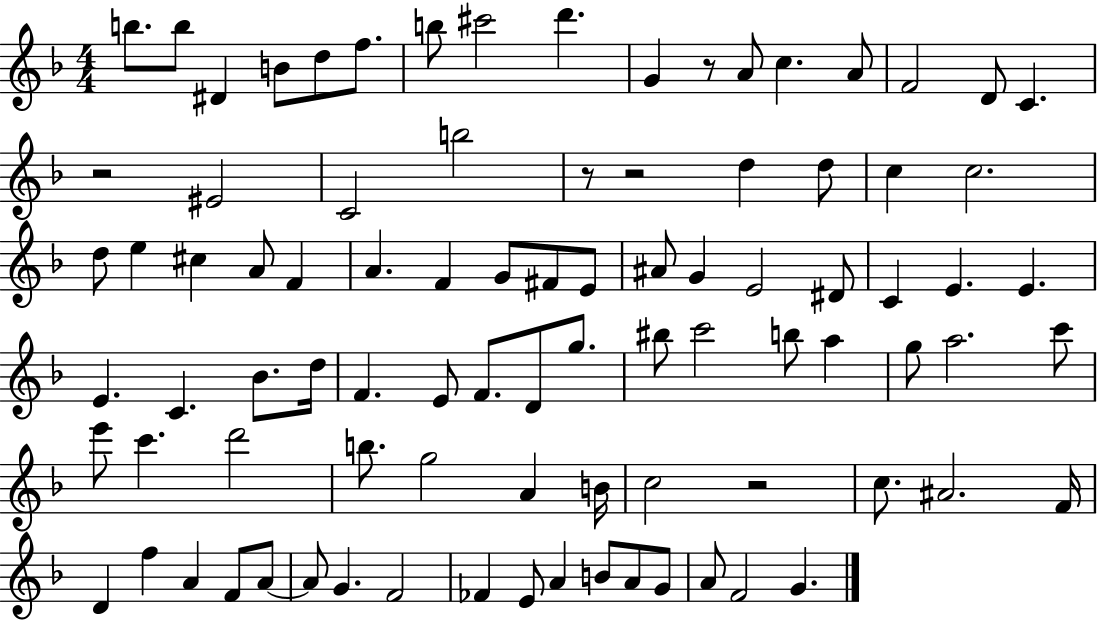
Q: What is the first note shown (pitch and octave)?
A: B5